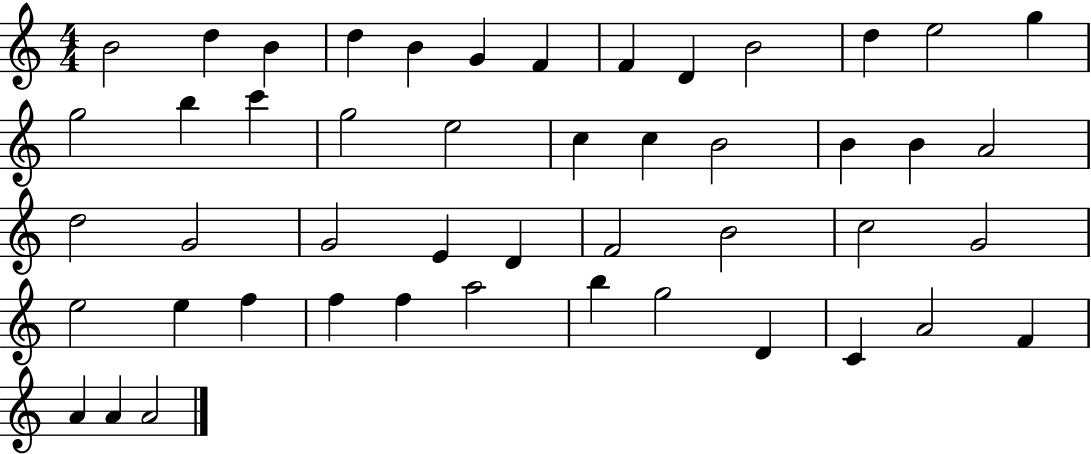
{
  \clef treble
  \numericTimeSignature
  \time 4/4
  \key c \major
  b'2 d''4 b'4 | d''4 b'4 g'4 f'4 | f'4 d'4 b'2 | d''4 e''2 g''4 | \break g''2 b''4 c'''4 | g''2 e''2 | c''4 c''4 b'2 | b'4 b'4 a'2 | \break d''2 g'2 | g'2 e'4 d'4 | f'2 b'2 | c''2 g'2 | \break e''2 e''4 f''4 | f''4 f''4 a''2 | b''4 g''2 d'4 | c'4 a'2 f'4 | \break a'4 a'4 a'2 | \bar "|."
}